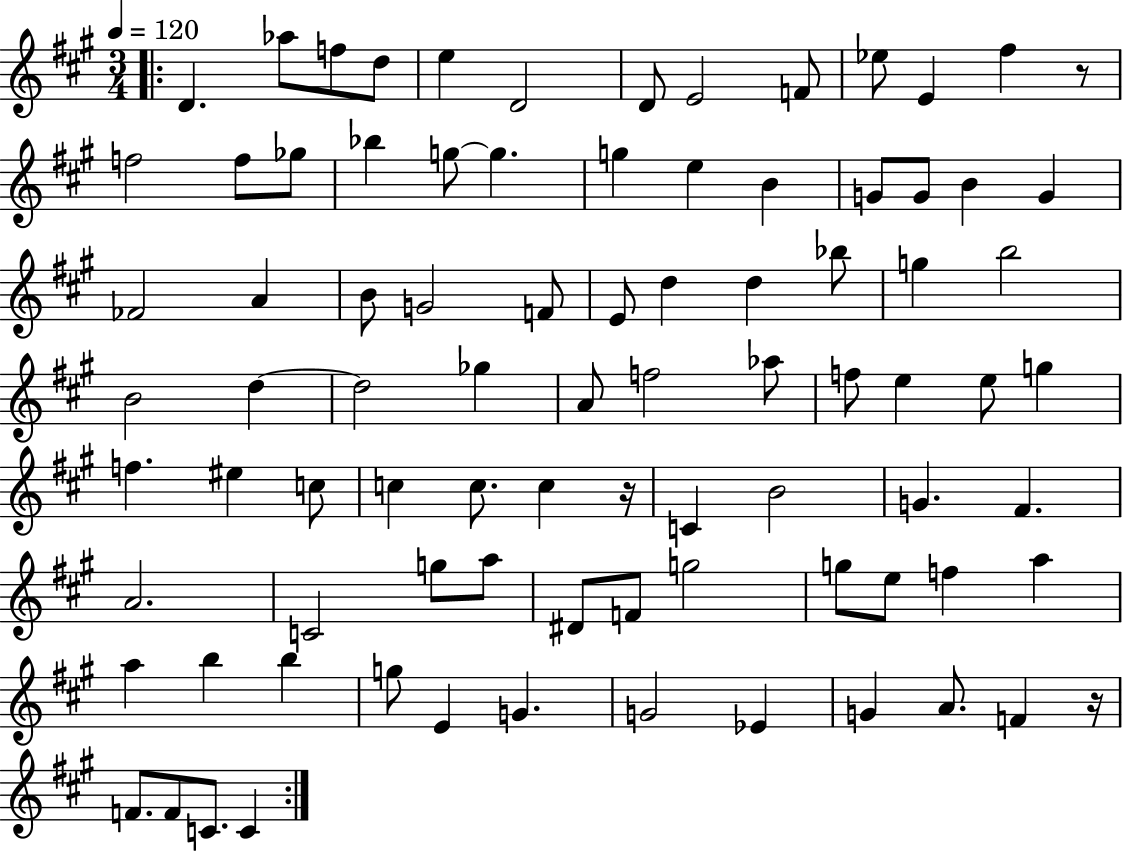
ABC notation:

X:1
T:
M:3/4
L:1/8
Q:1/4=120
K:A
|: D3 _a =f d | e2 D4 | D E4 =F | _e =E2 f2 z |
=f4 =f _g | _b2 =g- =g3 | =g2 e2 B2 | =G =G B2 =G2 |
_F4 A2 | B =G4 =F | E d2 d2 _b | =g2 b4 |
B4 d2- | d4 _g2 | A =f4 _a | =f e2 e =g2 |
=f3 ^e2 =c | =c2 =c3/2 =c2 z/2 | =C2 B4 | =G3 F3 |
A6 | =C4 =g a | ^D =F =g4 | =g e =f2 a2 |
a2 b2 b2 | =g E2 =G3 | =G4 _E2 | =G2 A3/2 =F2 z/2 |
=F3/2 =F =C3/2 =C2 :|